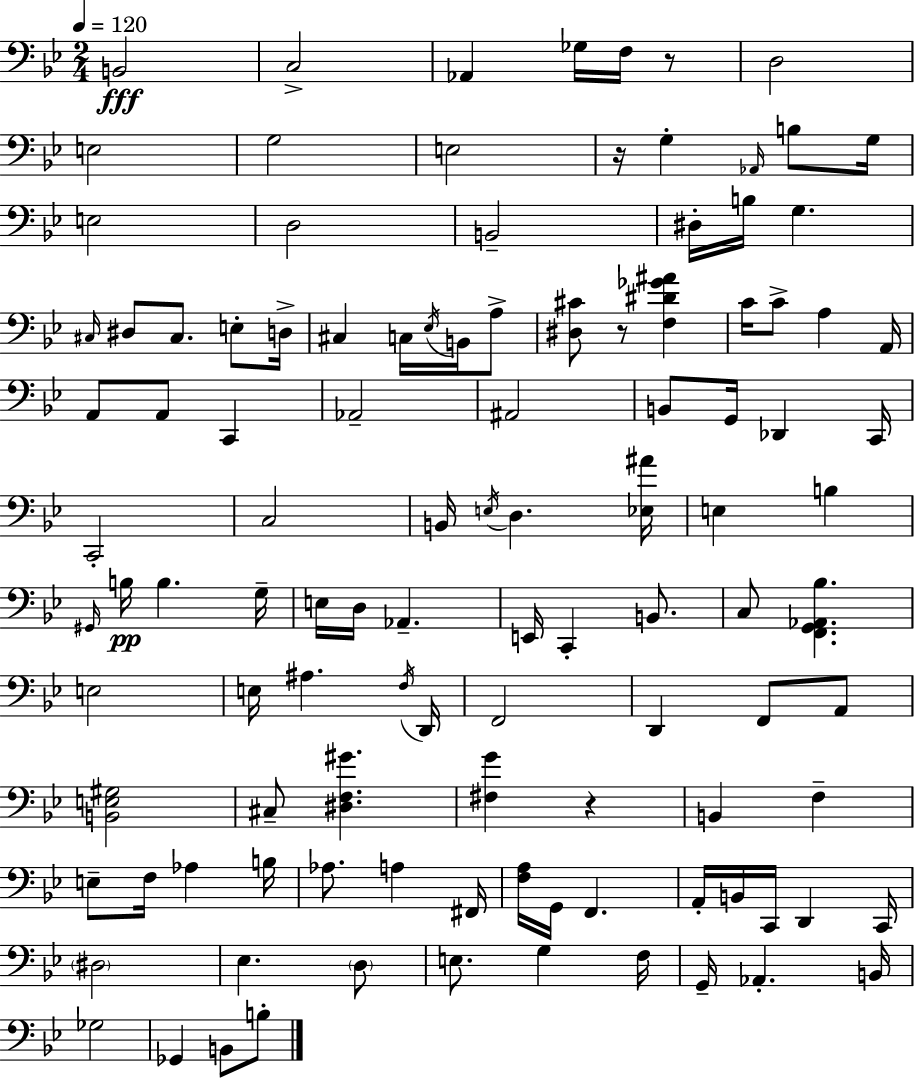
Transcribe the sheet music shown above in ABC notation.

X:1
T:
M:2/4
L:1/8
Q:1/4=120
K:Gm clef=bass
!fff!=B,,4 | !accent!C,4 | _A,,2 _G,/2 F,/2 z | D,4 |
=E,4 | G,4 | =E,4 | z/2 .G,2 {_A,,/2} =B, G,/2 |
=E,4 | D,4 | !tenuto!=B,,4 | .^D,/2 =B,/2 G,3 |
{^C,/2} ^D, ^C,3/2 .=E, !accent!=D,/2 | ^C,2 =C,/2 {/E,/2} =B,,/2 !accent!A, | [^D,^C] z [F,^D_G^A]2 | C/2 !accent!C A,2 A,,/2 |
A,, A,, C,,2 | !tenuto!_A,,4 | ^A,,4 | =B,, G,,/2 _D,,2 C,,/2 |
.C,,4 | C,4 | =B,,/2 {/=E,/2} D,3 [_E,^A]/2 | =E,2 =B,2 |
{^G,,/2} !pp!=B,/2 =B,3 !tenuto!=G,/2 | =E,/2 D,/2 !tenuto!_A,,3 | =E,,/2 .C,,2 =B,,3/2 | C, [F,,G,,_A,,B,]3 |
=E,4 | =E,/2 ^A,3 {/F,/2} D,,/2 | F,,4 | D,,2 F,, A,, |
[=B,,=E,^G,]4 | !tenuto!^C, [^D,F,^G]3 | [^F,G]2 z2 | =B,,2 !tenuto!F,2 |
!tenuto!=E, F,/2 _A,2 =B,/2 | _A,3/2 =A,2 ^F,,/2 | [F,A,]/2 G,,/2 F,,3 | .A,,/2 =B,,/2 C,,/2 D,,2 C,,/2 |
^D,4 | E,3 D, | =E,3/2 G,2 F,/2 | !tenuto!G,,/2 ._A,,3 =B,,/2 |
_G,4 | _G,,2 =B,, .=B, |]